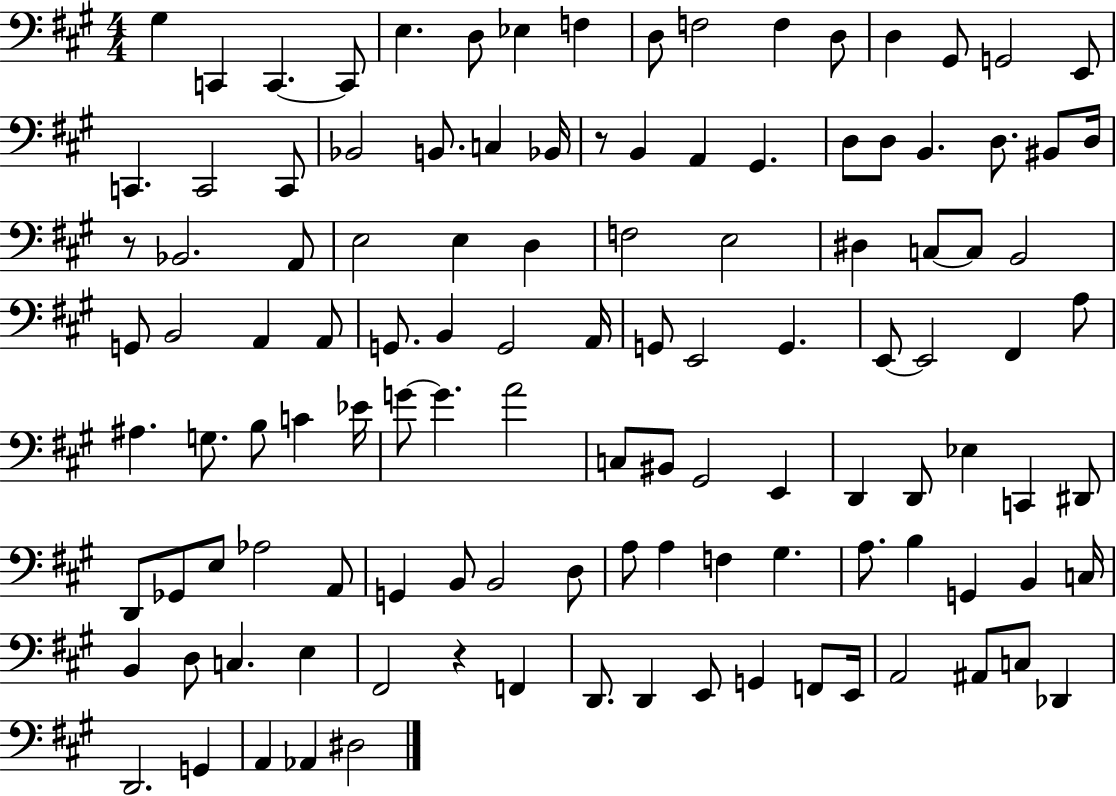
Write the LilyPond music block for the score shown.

{
  \clef bass
  \numericTimeSignature
  \time 4/4
  \key a \major
  gis4 c,4 c,4.~ c,8 | e4. d8 ees4 f4 | d8 f2 f4 d8 | d4 gis,8 g,2 e,8 | \break c,4. c,2 c,8 | bes,2 b,8. c4 bes,16 | r8 b,4 a,4 gis,4. | d8 d8 b,4. d8. bis,8 d16 | \break r8 bes,2. a,8 | e2 e4 d4 | f2 e2 | dis4 c8~ c8 b,2 | \break g,8 b,2 a,4 a,8 | g,8. b,4 g,2 a,16 | g,8 e,2 g,4. | e,8~ e,2 fis,4 a8 | \break ais4. g8. b8 c'4 ees'16 | g'8~ g'4. a'2 | c8 bis,8 gis,2 e,4 | d,4 d,8 ees4 c,4 dis,8 | \break d,8 ges,8 e8 aes2 a,8 | g,4 b,8 b,2 d8 | a8 a4 f4 gis4. | a8. b4 g,4 b,4 c16 | \break b,4 d8 c4. e4 | fis,2 r4 f,4 | d,8. d,4 e,8 g,4 f,8 e,16 | a,2 ais,8 c8 des,4 | \break d,2. g,4 | a,4 aes,4 dis2 | \bar "|."
}